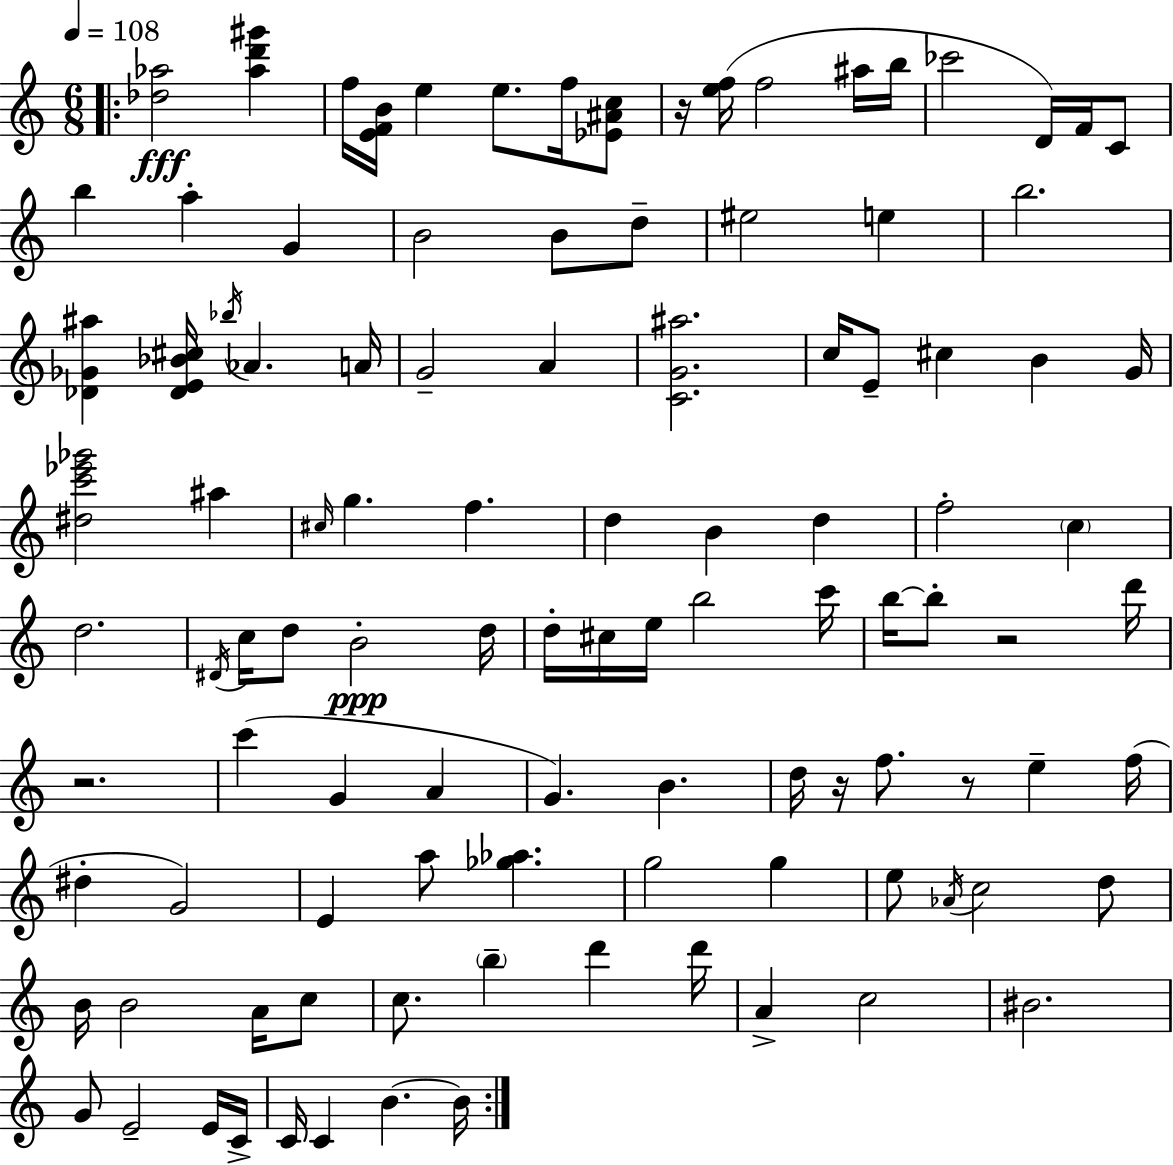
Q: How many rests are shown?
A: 5